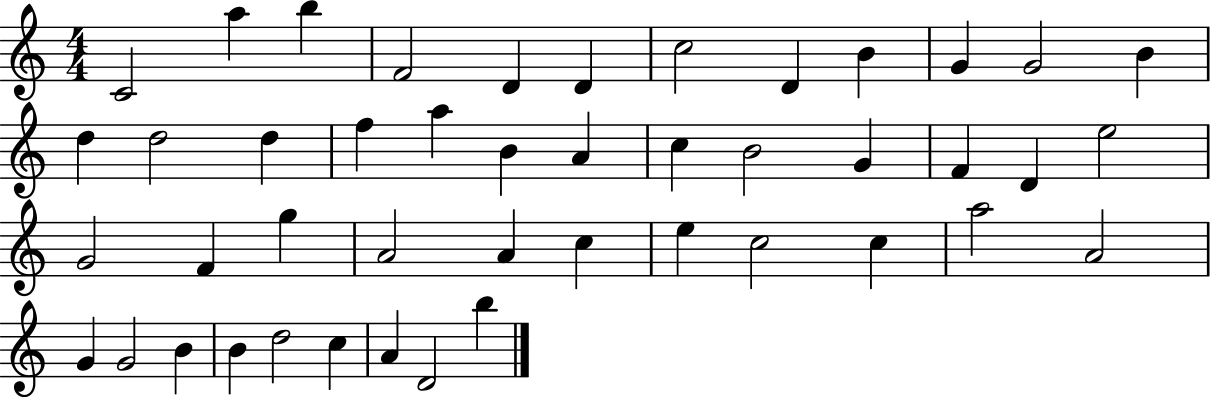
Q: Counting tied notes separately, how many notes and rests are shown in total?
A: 45